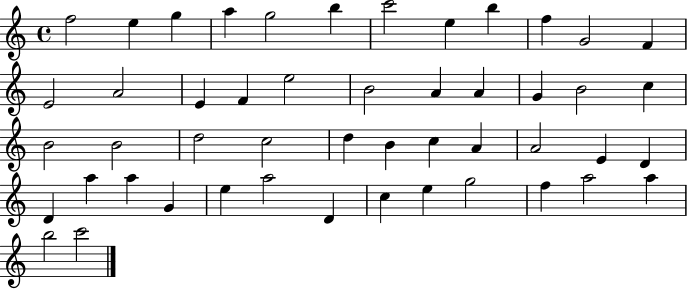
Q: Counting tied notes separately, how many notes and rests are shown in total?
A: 49